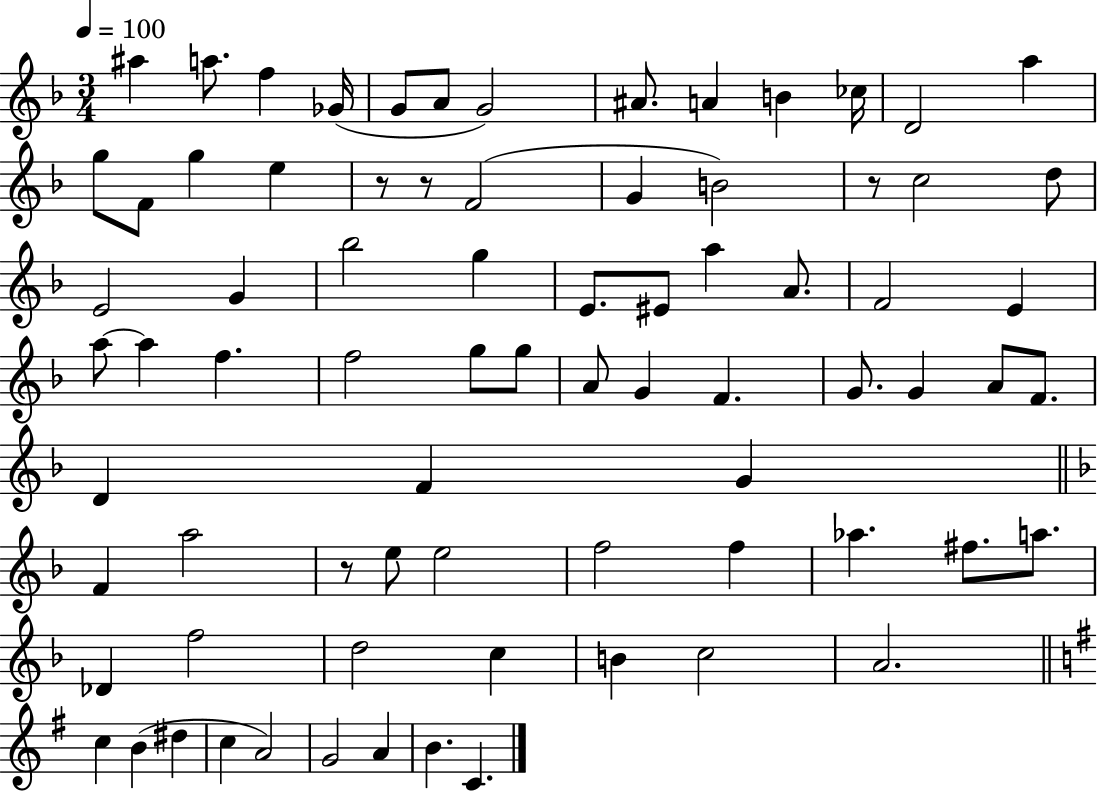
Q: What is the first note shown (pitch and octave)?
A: A#5